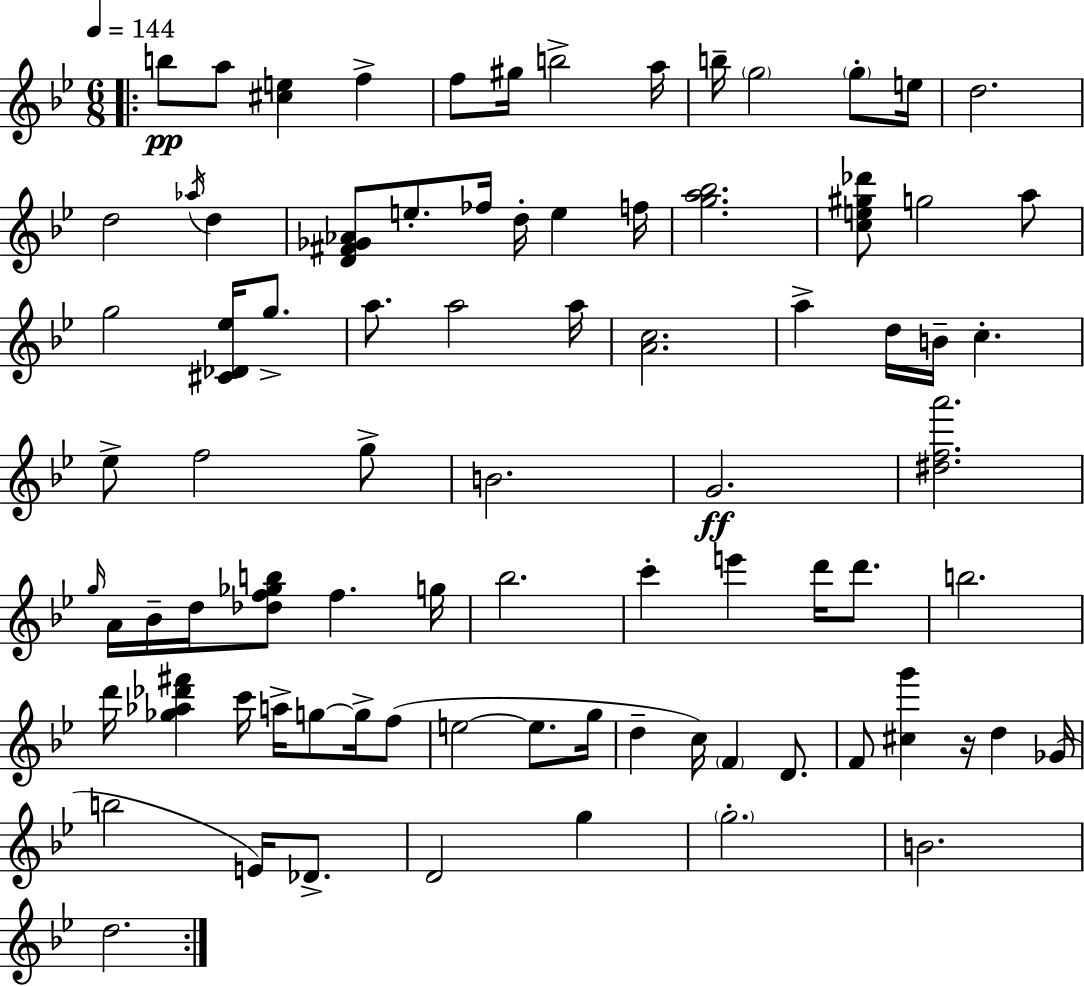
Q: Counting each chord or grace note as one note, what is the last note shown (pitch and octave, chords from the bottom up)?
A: D5